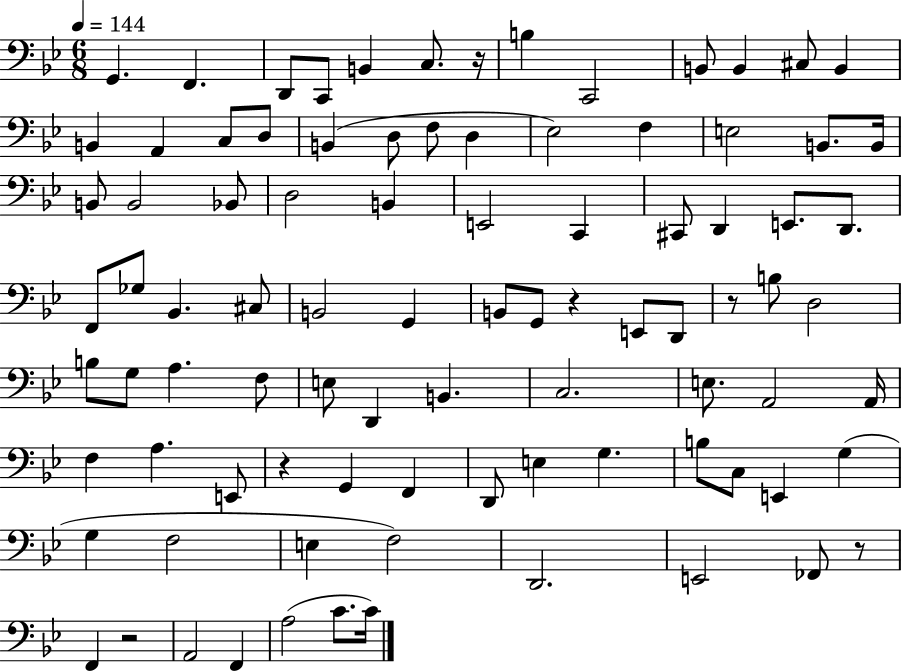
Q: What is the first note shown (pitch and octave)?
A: G2